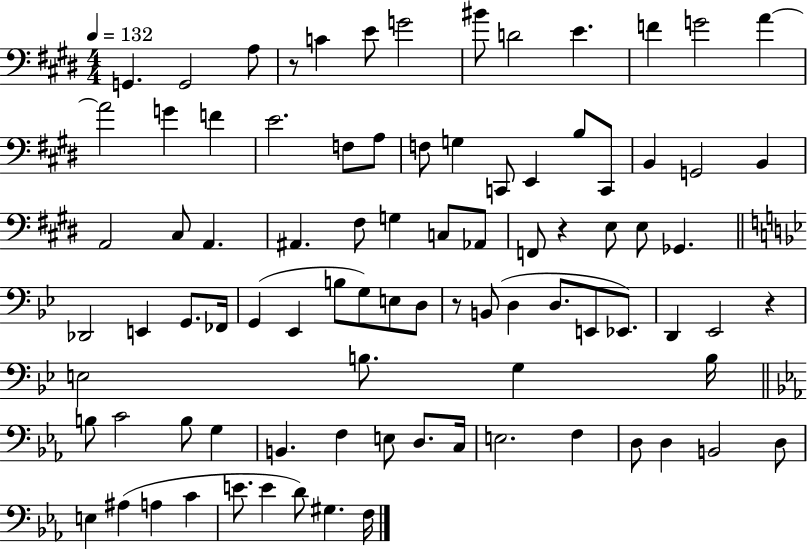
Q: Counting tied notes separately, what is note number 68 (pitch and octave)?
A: D3